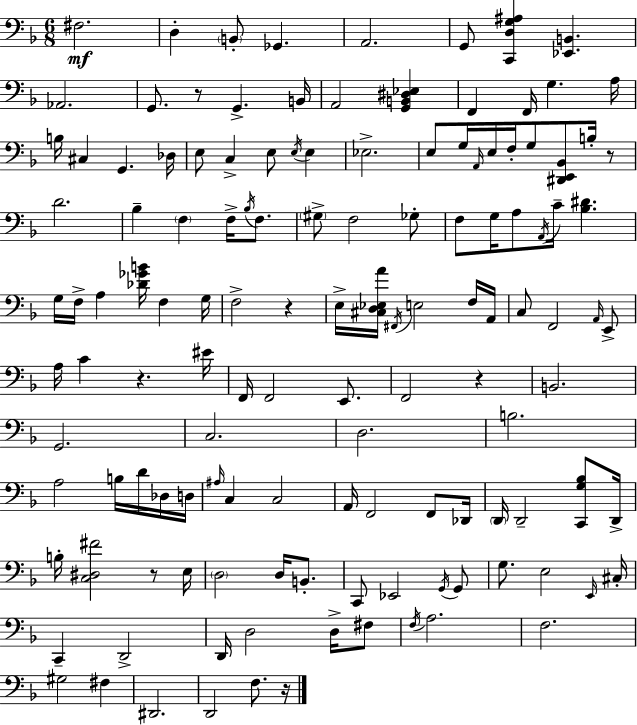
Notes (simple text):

F#3/h. D3/q B2/e Gb2/q. A2/h. G2/e [C2,D3,G3,A#3]/q [Eb2,B2]/q. Ab2/h. G2/e. R/e G2/q. B2/s A2/h [G2,B2,D#3,Eb3]/q F2/q F2/s G3/q. A3/s B3/s C#3/q G2/q. Db3/s E3/e C3/q E3/e {E3/s} E3/q Eb3/h. E3/e G3/s {A2/s} E3/s F3/s G3/e [D#2,E2,Bb2]/e B3/s R/e D4/h. Bb3/q F3/q F3/s {Bb3/s} F3/e. G#3/e F3/h Gb3/e F3/e G3/s A3/e {A2/s} C4/s [Bb3,D#4]/q. G3/s F3/s A3/q [Db4,Gb4,B4]/s F3/q G3/s F3/h R/q E3/s [C#3,D3,Eb3,A4]/s {F#2/s} E3/h F3/s A2/s C3/e F2/h {A2/s} E2/e A3/s C4/q R/q. E#4/s F2/s F2/h E2/e. F2/h R/q B2/h. G2/h. C3/h. D3/h. B3/h. A3/h B3/s D4/s Db3/s D3/s {A#3/s} C3/q C3/h A2/s F2/h F2/e Db2/s D2/s D2/h [C2,G3,Bb3]/e D2/s B3/s [C3,D#3,F#4]/h R/e E3/s D3/h D3/s B2/e. C2/e Eb2/h {G2/s} G2/e G3/e. E3/h {E2/s} C#3/s C2/q D2/h D2/s D3/h D3/s F#3/e {F3/s} A3/h. F3/h. G#3/h F#3/q D#2/h. D2/h F3/e. R/s